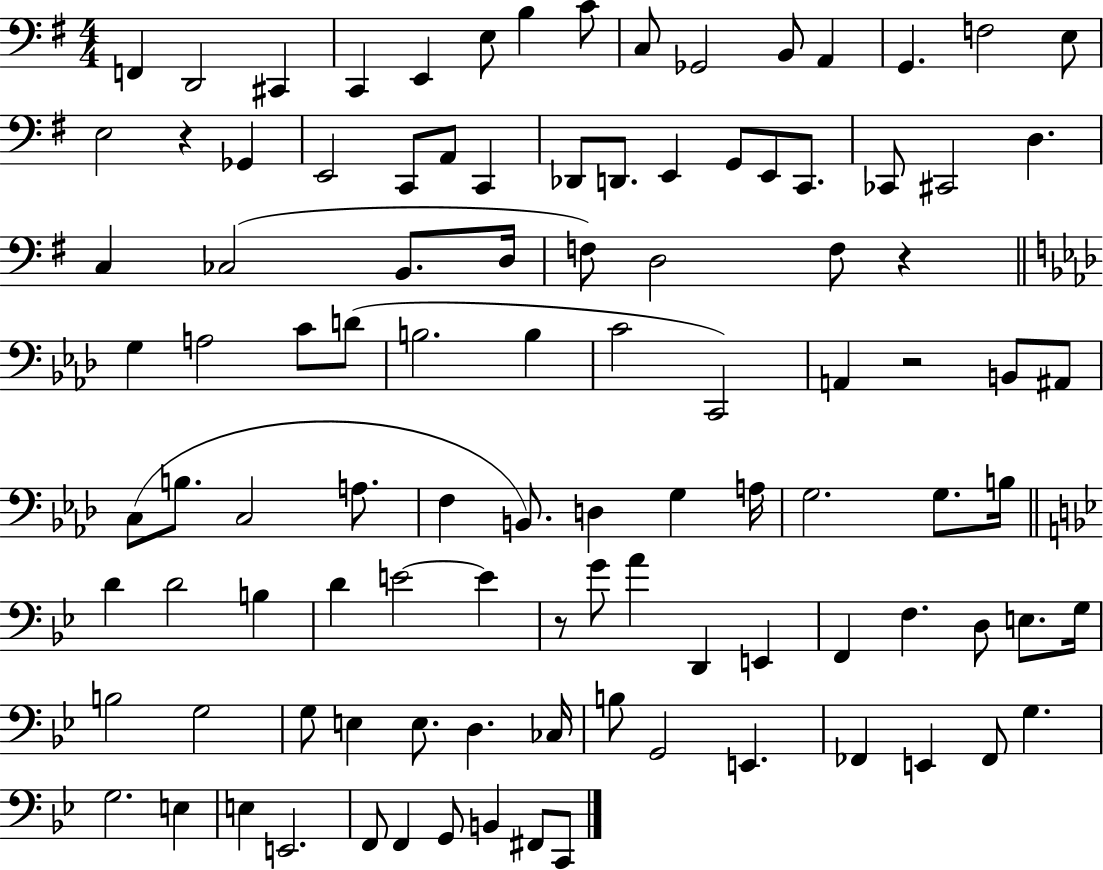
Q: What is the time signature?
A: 4/4